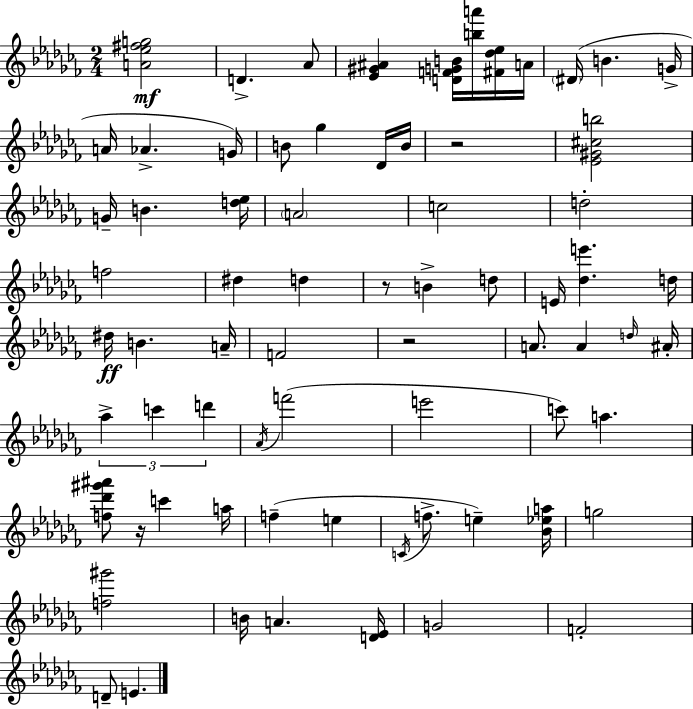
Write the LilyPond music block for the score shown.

{
  \clef treble
  \numericTimeSignature
  \time 2/4
  \key aes \minor
  <a' ees'' fis'' g''>2\mf | d'4.-> aes'8 | <ees' gis' ais'>4 <d' f' g' b'>16 <b'' a'''>16 <fis' des'' ees''>16 a'16 | \parenthesize dis'16( b'4. g'16-> | \break a'16 aes'4.-> g'16) | b'8 ges''4 des'16 b'16 | r2 | <ees' gis' cis'' b''>2 | \break g'16-- b'4. <d'' ees''>16 | \parenthesize a'2 | c''2 | d''2-. | \break f''2 | dis''4 d''4 | r8 b'4-> d''8 | e'16 <des'' e'''>4. d''16 | \break dis''16\ff b'4. a'16-- | f'2 | r2 | a'8. a'4 \grace { d''16 } ais'16-. | \break \tuplet 3/2 { aes''4-> c'''4 d'''4 } | \acciaccatura { aes'16 } f'''2( | e'''2 | c'''8) a''4. | \break <f'' des''' gis''' ais'''>8 r16 c'''4 a''16 | f''4--( e''4 | \acciaccatura { c'16 } f''8.-> e''4--) <bes' ees'' a''>16 | g''2 | \break <f'' gis'''>2 | b'16 a'4. <d' ees'>16 | g'2 | f'2-. | \break d'8-- e'4. | \bar "|."
}